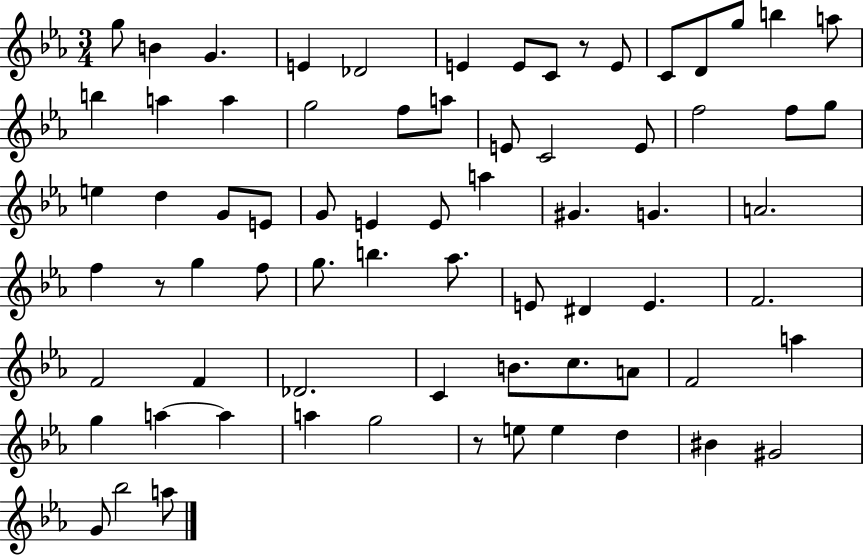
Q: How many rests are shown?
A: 3